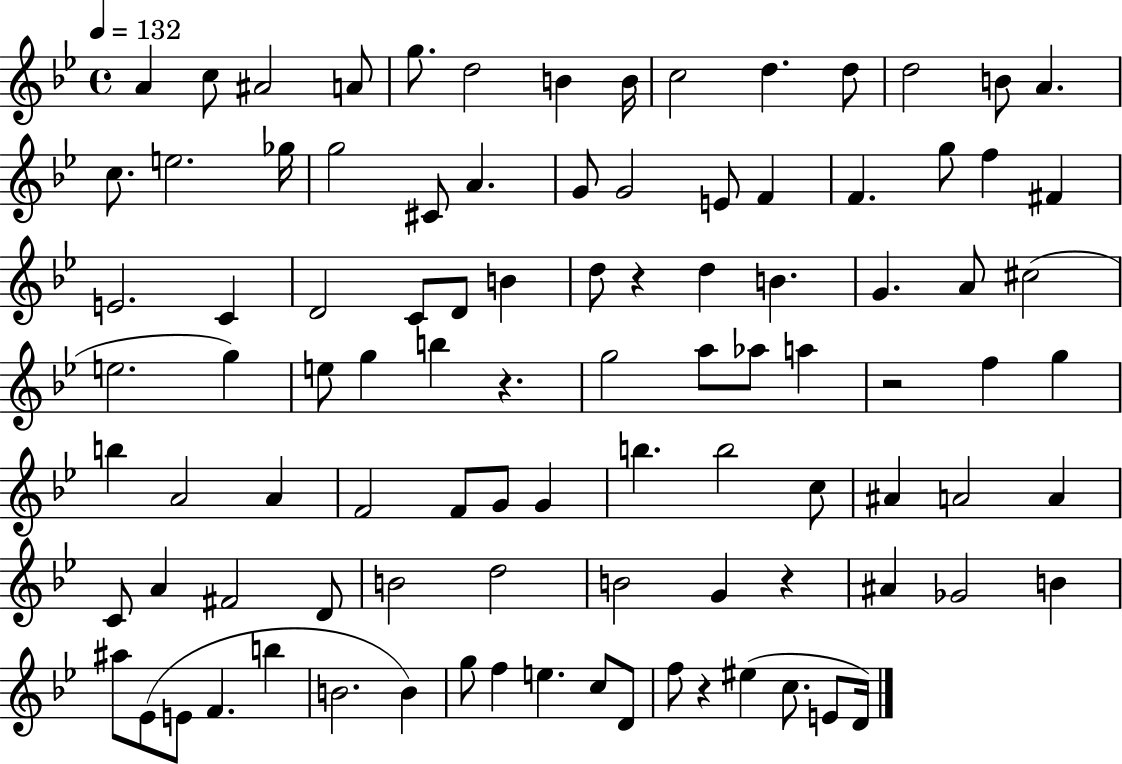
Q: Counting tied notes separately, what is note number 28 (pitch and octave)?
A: F#4